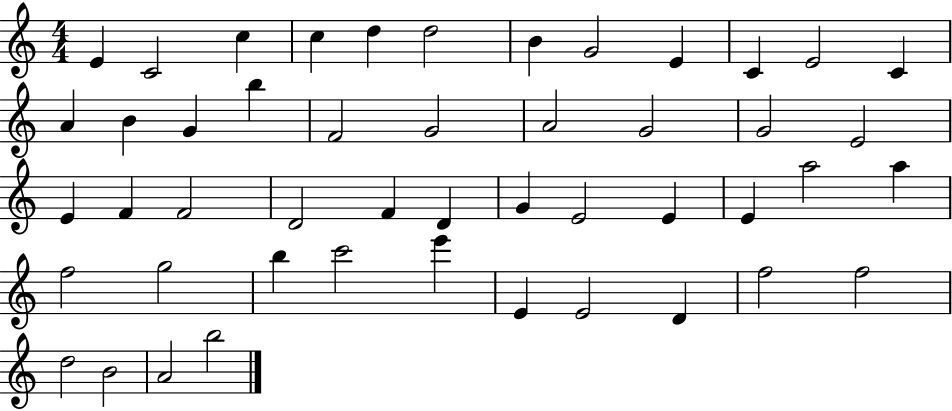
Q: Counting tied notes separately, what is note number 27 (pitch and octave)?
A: F4